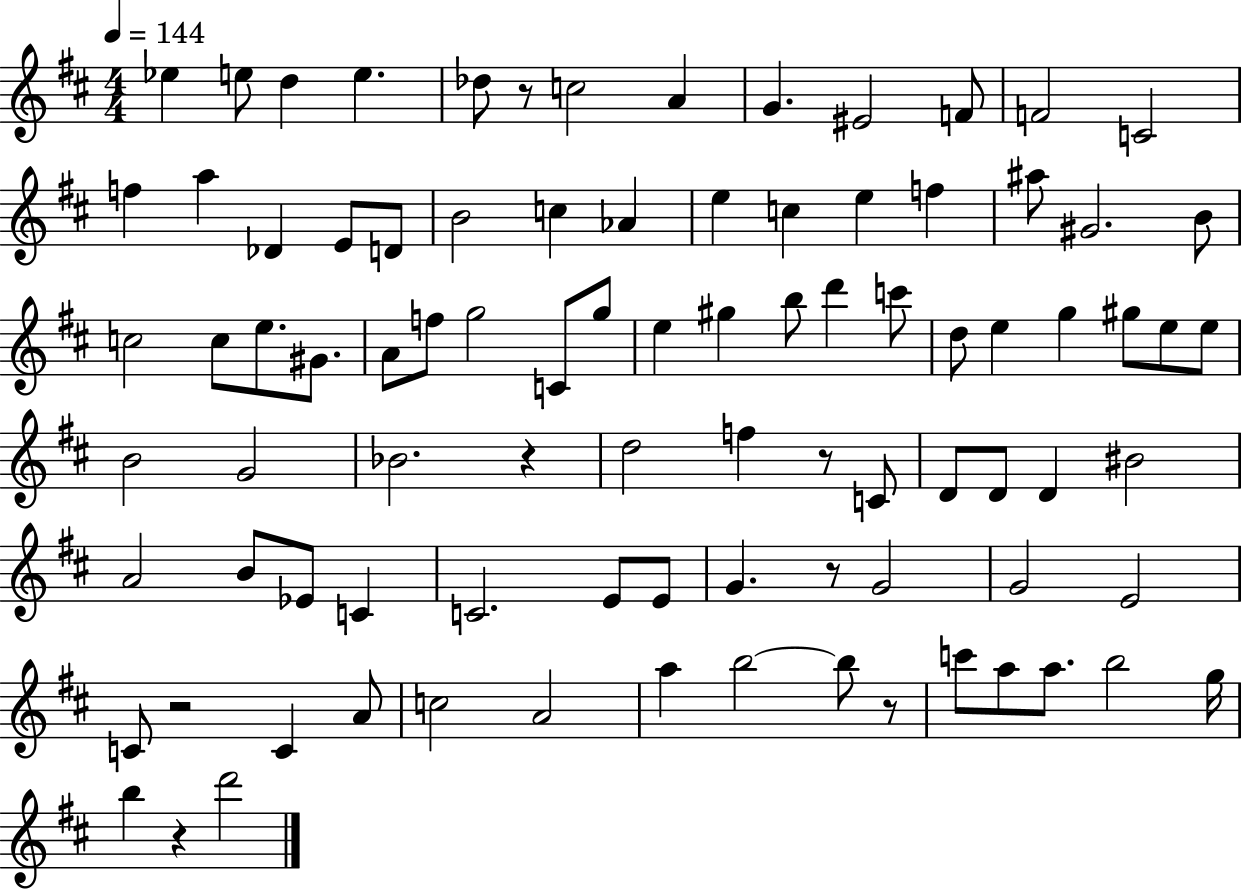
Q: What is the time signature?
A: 4/4